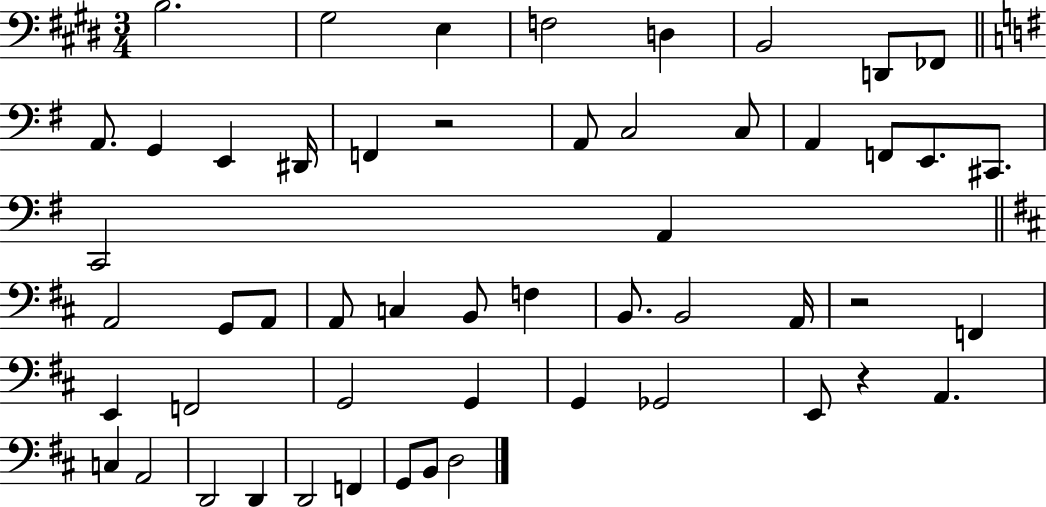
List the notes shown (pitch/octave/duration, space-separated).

B3/h. G#3/h E3/q F3/h D3/q B2/h D2/e Fb2/e A2/e. G2/q E2/q D#2/s F2/q R/h A2/e C3/h C3/e A2/q F2/e E2/e. C#2/e. C2/h A2/q A2/h G2/e A2/e A2/e C3/q B2/e F3/q B2/e. B2/h A2/s R/h F2/q E2/q F2/h G2/h G2/q G2/q Gb2/h E2/e R/q A2/q. C3/q A2/h D2/h D2/q D2/h F2/q G2/e B2/e D3/h